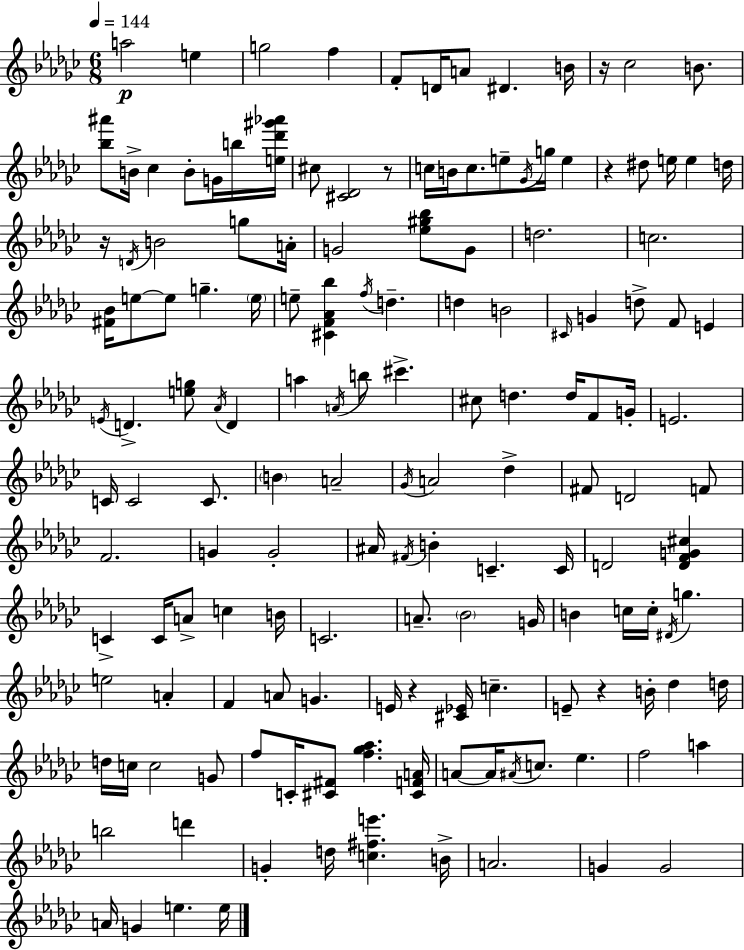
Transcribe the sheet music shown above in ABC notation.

X:1
T:
M:6/8
L:1/8
Q:1/4=144
K:Ebm
!p!=a4 =e2 | =g4 f2 | .F =D/2 =A ^D3 =B/2 | z/2 c4 =B3/2 |
[b^a'] !accent!=B/2 c2 .=B =G/2 =b/2 [=ed'^g'_a']/2 | ^c [^CD]4 z | =c/2 =B/2 =c3/2 !tenuto!=e {/G/2} =g/2 =e2 | z2 ^d =e/2 =e2 =d/2 |
z/2 {/=D/2} =B4 =g .=A/2 | =G4 [e^gb] =G | =d6 | =c6 |
[^FB]/2 =e- =e !tenuto!=g3 =e/2 | !tenuto!=e [^CFAb]2 {/f/2} !tenuto!=d3 | =d2 =B4 | {^C/2} =G2 !accent!=d F =E2 |
{/=E/2} !accent!=D3 [=e=g] {/A/2} =D2 | =a2 {/=A/2} =b !accent!^c'3 | ^c =d3 =d/2 F .=G/2 | =E6 |
=C/2 =C4 =C3/2 | =B2 !tenuto!=A4 | {/G/2} =A4 !accent!d2 | ^F =D4 =F |
F6 | =G2 .=G4 | ^A/2 {/^F/2} .=B2 !tenuto!=C3 =C/2 | =D4 [=DF=G^c]2 |
!accent!=C2 =C/2 !accent!=A =c2 =B/2 | =C6 | !tenuto!=A3/2 B4 =G/2 | =B2 =c/2 .=c/2 {/^D/2} =g3 |
=e4 .=A2 | F2 =A =G3 | =E/2 z2 [^C_E]/2 !tenuto!=c3 | !tenuto!=E z2 .=B/2 d2 =d/2 |
=d/2 =c/2 =c4 =G | f .=C/2 [^C^F] [=fga]3 [^C=F=A]/2 | =A- =A/2 {/^A/2} =c3/2 e3 | f4 =a2 |
=b4 =d'2 | .=G2 =d/2 [=c^f=e']3 !accent!=B/2 | =A6 | =G2 =G4 |
=A/2 =G2 =e3 =e/2 |]